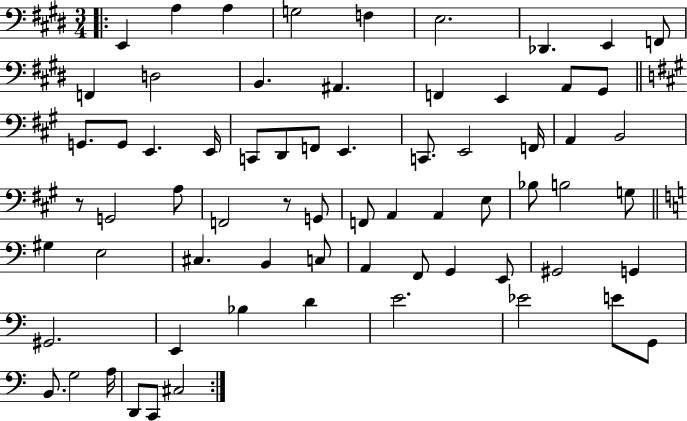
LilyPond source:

{
  \clef bass
  \numericTimeSignature
  \time 3/4
  \key e \major
  \repeat volta 2 { \bar ".|:" e,4 a4 a4 | g2 f4 | e2. | des,4. e,4 f,8 | \break f,4 d2 | b,4. ais,4. | f,4 e,4 a,8 gis,8 | \bar "||" \break \key a \major g,8. g,8 e,4. e,16 | c,8 d,8 f,8 e,4. | c,8. e,2 f,16 | a,4 b,2 | \break r8 g,2 a8 | f,2 r8 g,8 | f,8 a,4 a,4 e8 | bes8 b2 g8 | \break \bar "||" \break \key a \minor gis4 e2 | cis4. b,4 c8 | a,4 f,8 g,4 e,8 | gis,2 g,4 | \break gis,2. | e,4 bes4 d'4 | e'2. | ees'2 e'8 g,8 | \break b,8. g2 a16 | d,8 c,8 cis2 | }
}